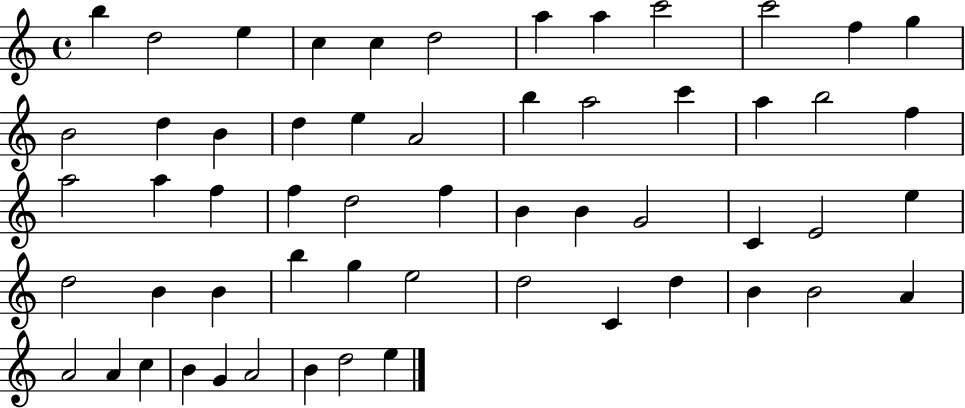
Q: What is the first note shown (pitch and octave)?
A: B5